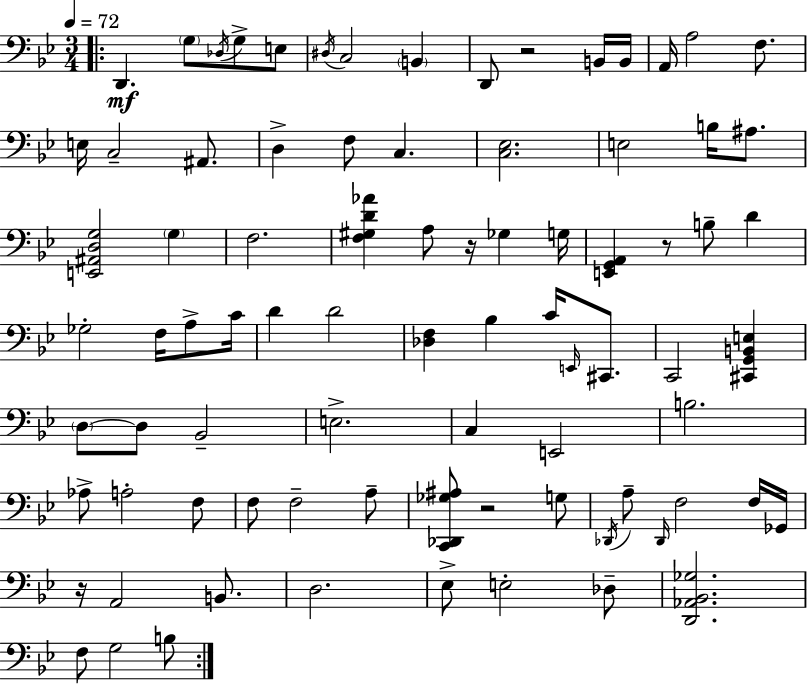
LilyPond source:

{
  \clef bass
  \numericTimeSignature
  \time 3/4
  \key bes \major
  \tempo 4 = 72
  \repeat volta 2 { \bar ".|:" d,4.\mf \parenthesize g8 \acciaccatura { des16 } g8-> e8 | \acciaccatura { dis16 } c2 \parenthesize b,4 | d,8 r2 b,16 b,16 | a,16 a2 f8. | \break e16 c2-- ais,8. | d4-> f8 c4. | <c ees>2. | e2 b16 ais8. | \break <e, ais, d g>2 \parenthesize g4 | f2. | <f gis d' aes'>4 a8 r16 ges4 g16 | <e, g, a,>4 r8 b8-- d'4 | \break ges2-. f16 a8-> c'16 | d'4 d'2 | <des f>4 bes4 c'16 \grace { e,16 } cis,8. | c,2 <cis, g, b, e>4 | \break \parenthesize d8~ d8 bes,2-- | e2.-> | c4 e,2 | b2. | \break aes8-> a2-. f8 | f8 f2-- a8-- | <c, des, ges ais>8 r2 g8 | \acciaccatura { des,16 } a8-- \grace { des,16 } f2 f16 ges,16 | \break r16 a,2 b,8. | d2. | ees8-> e2-. des8-- | <d, aes, bes, ges>2. | \break f8 g2 b8 | }
}